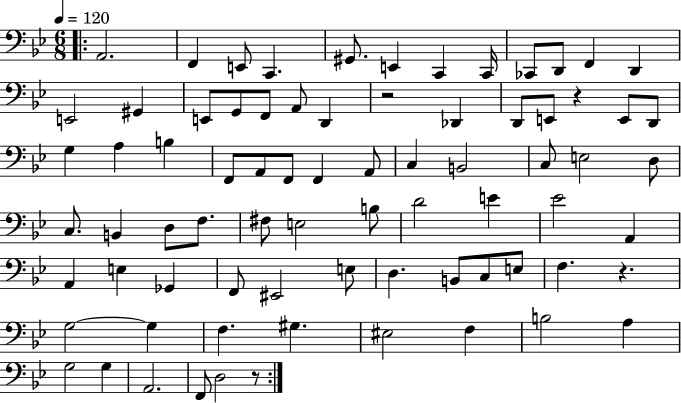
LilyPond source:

{
  \clef bass
  \numericTimeSignature
  \time 6/8
  \key bes \major
  \tempo 4 = 120
  \repeat volta 2 { \bar ".|:" a,2. | f,4 e,8 c,4. | gis,8. e,4 c,4 c,16 | ces,8 d,8 f,4 d,4 | \break e,2 gis,4 | e,8 g,8 f,8 a,8 d,4 | r2 des,4 | d,8 e,8 r4 e,8 d,8 | \break g4 a4 b4 | f,8 a,8 f,8 f,4 a,8 | c4 b,2 | c8 e2 d8 | \break c8. b,4 d8 f8. | fis8 e2 b8 | d'2 e'4 | ees'2 a,4 | \break a,4 e4 ges,4 | f,8 eis,2 e8 | d4. b,8 c8 e8 | f4. r4. | \break g2~ g4 | f4. gis4. | eis2 f4 | b2 a4 | \break g2 g4 | a,2. | f,8 d2 r8 | }
}